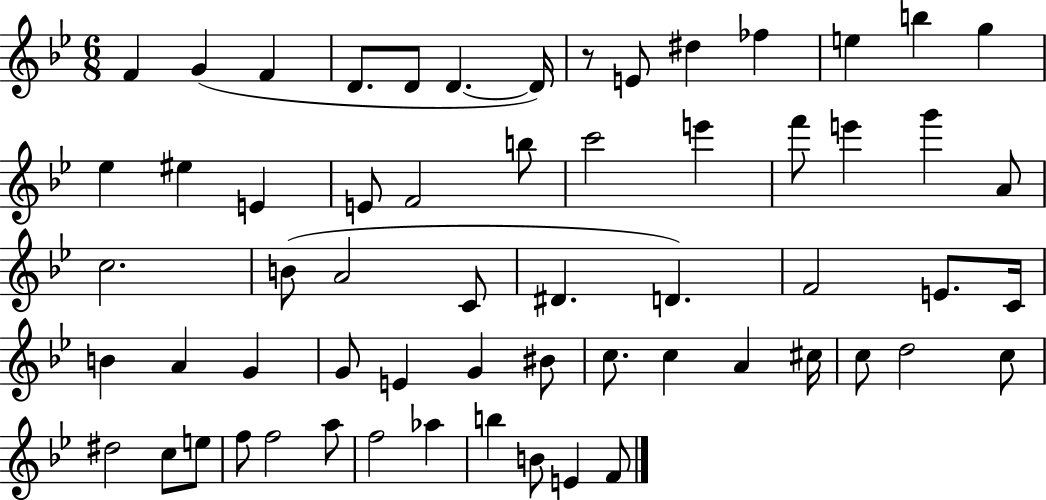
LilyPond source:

{
  \clef treble
  \numericTimeSignature
  \time 6/8
  \key bes \major
  f'4 g'4( f'4 | d'8. d'8 d'4.~ d'16) | r8 e'8 dis''4 fes''4 | e''4 b''4 g''4 | \break ees''4 eis''4 e'4 | e'8 f'2 b''8 | c'''2 e'''4 | f'''8 e'''4 g'''4 a'8 | \break c''2. | b'8( a'2 c'8 | dis'4. d'4.) | f'2 e'8. c'16 | \break b'4 a'4 g'4 | g'8 e'4 g'4 bis'8 | c''8. c''4 a'4 cis''16 | c''8 d''2 c''8 | \break dis''2 c''8 e''8 | f''8 f''2 a''8 | f''2 aes''4 | b''4 b'8 e'4 f'8 | \break \bar "|."
}